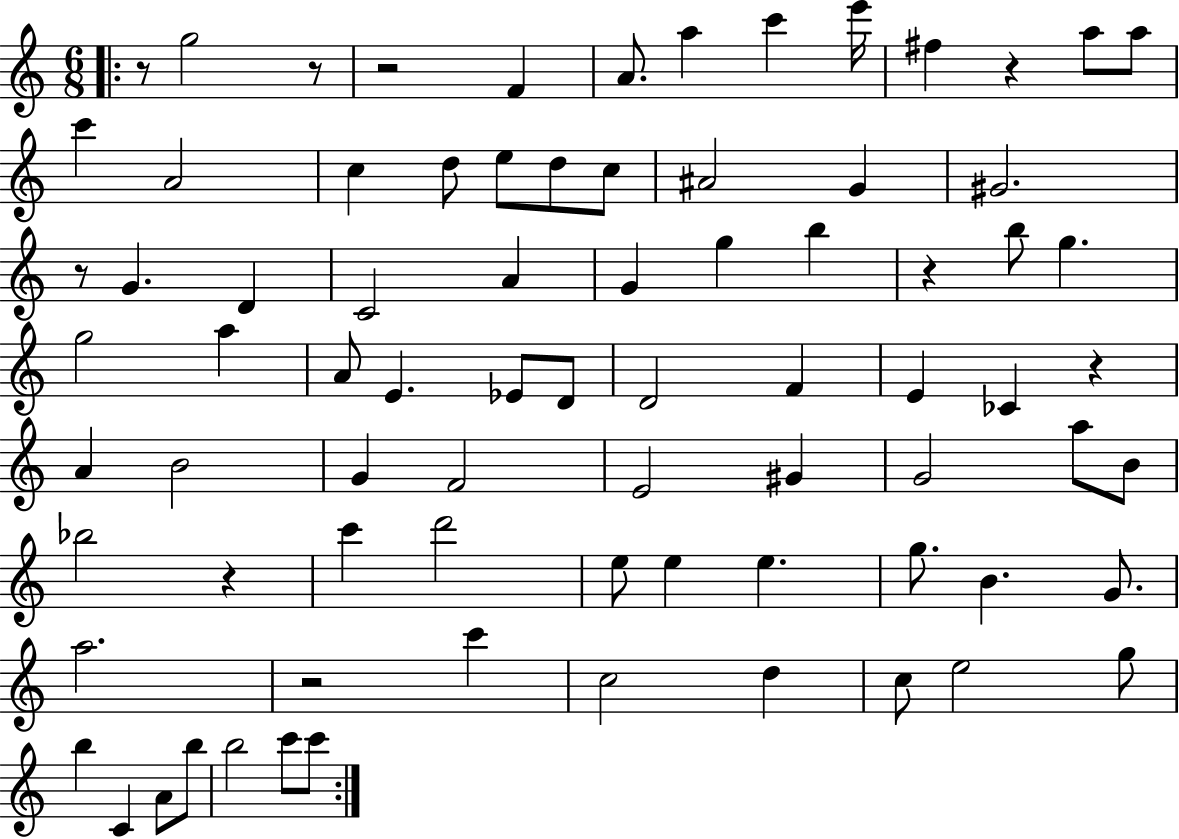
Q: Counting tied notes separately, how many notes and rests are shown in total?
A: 79